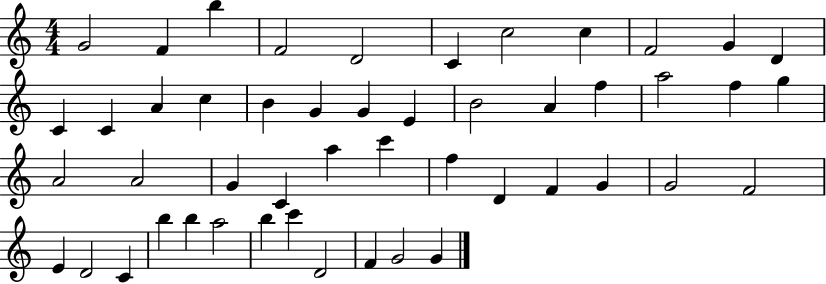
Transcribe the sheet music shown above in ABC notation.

X:1
T:
M:4/4
L:1/8
K:C
G4 F2 b2 | F4 D4 | C2 c4 c2 | F4 G2 D2 |
C2 C2 A2 c2 | B2 G2 G2 E2 | B4 A2 f2 | a4 f2 g2 |
A4 A4 | G2 C2 a2 c'2 | f2 D2 F2 G2 | G4 F4 |
E2 D4 C2 | b2 b2 a4 | b2 c'2 D4 | F2 G4 G2 |]